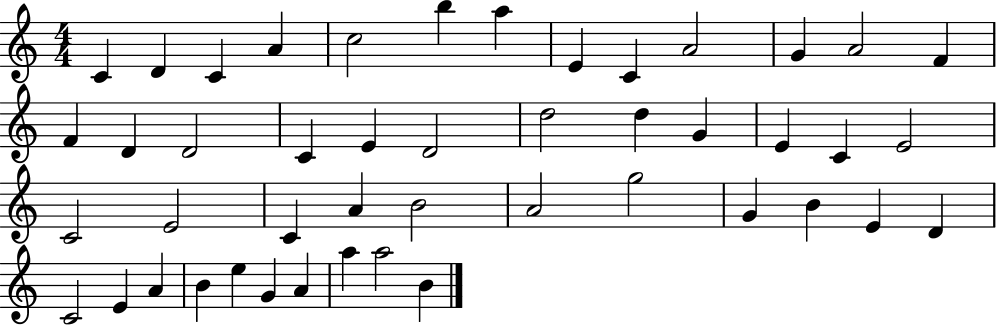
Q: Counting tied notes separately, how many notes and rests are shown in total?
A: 46